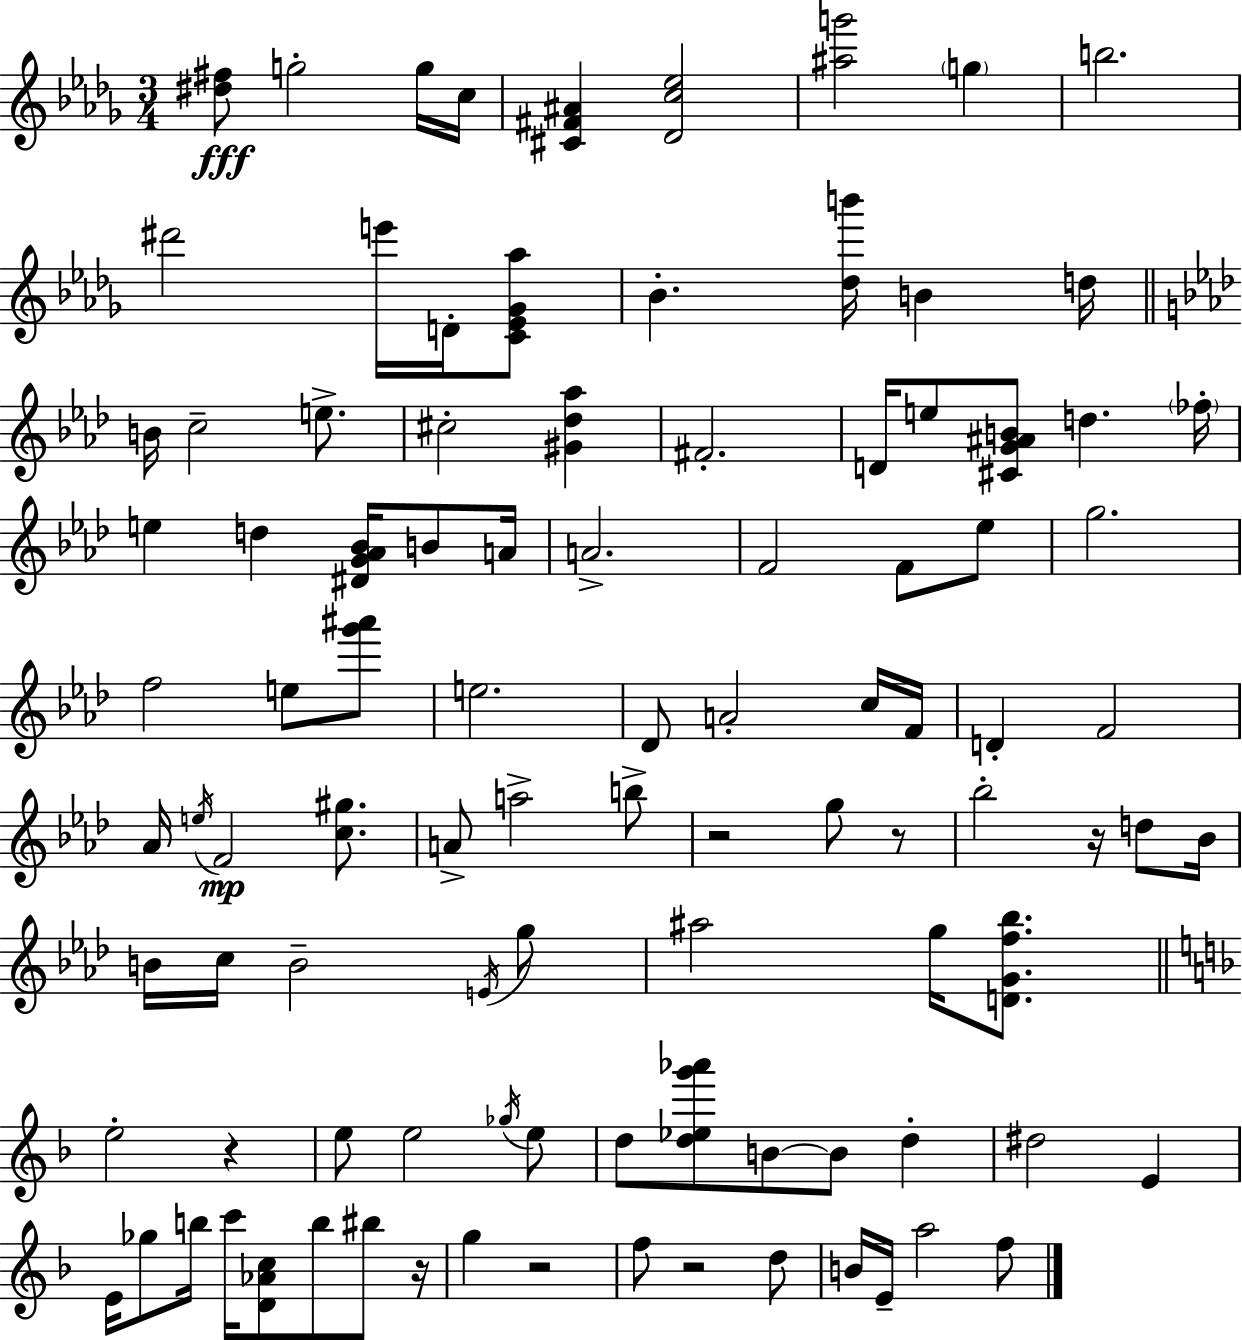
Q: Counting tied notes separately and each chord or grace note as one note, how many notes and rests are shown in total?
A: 100